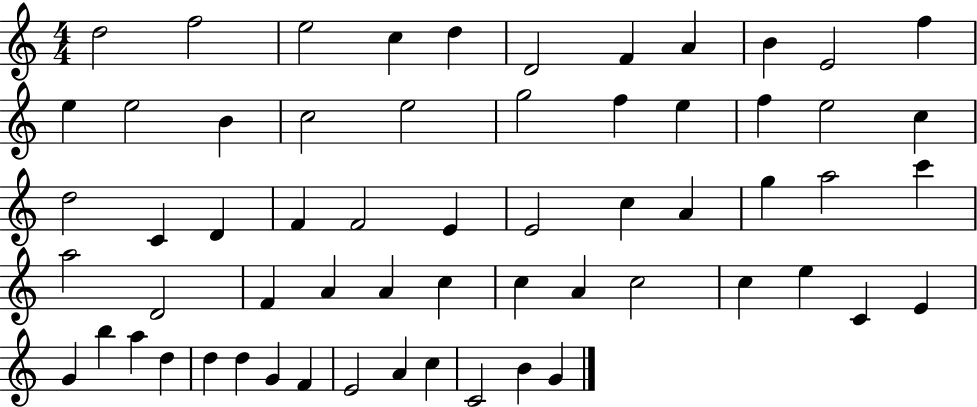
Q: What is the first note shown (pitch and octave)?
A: D5